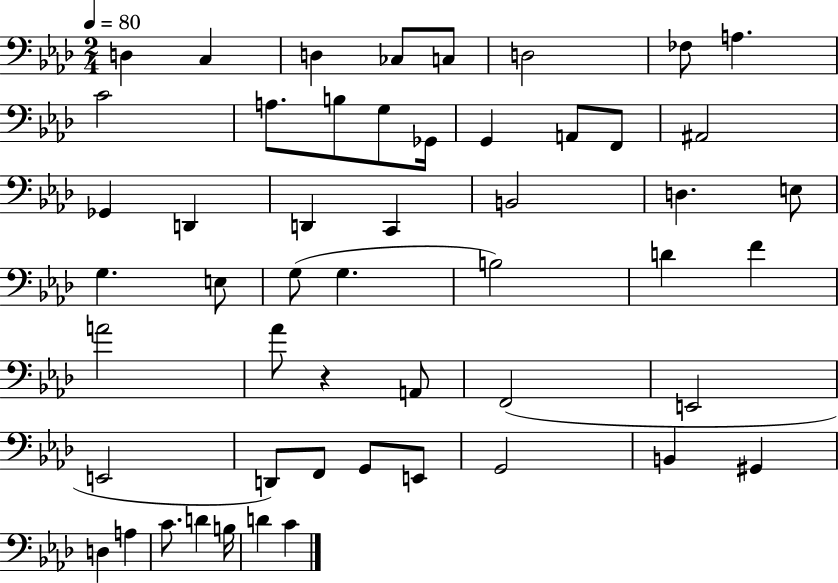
{
  \clef bass
  \numericTimeSignature
  \time 2/4
  \key aes \major
  \tempo 4 = 80
  d4 c4 | d4 ces8 c8 | d2 | fes8 a4. | \break c'2 | a8. b8 g8 ges,16 | g,4 a,8 f,8 | ais,2 | \break ges,4 d,4 | d,4 c,4 | b,2 | d4. e8 | \break g4. e8 | g8( g4. | b2) | d'4 f'4 | \break a'2 | aes'8 r4 a,8 | f,2( | e,2 | \break e,2 | d,8) f,8 g,8 e,8 | g,2 | b,4 gis,4 | \break d4 a4 | c'8. d'4 b16 | d'4 c'4 | \bar "|."
}